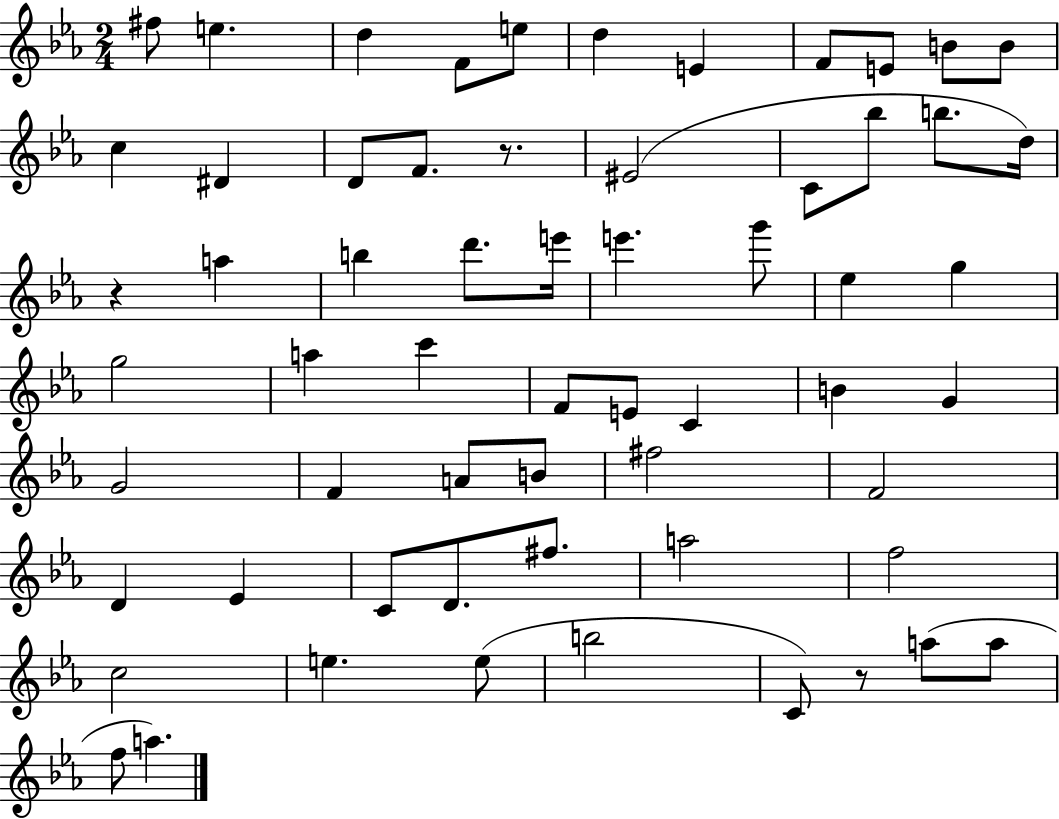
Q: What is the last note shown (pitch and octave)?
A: A5